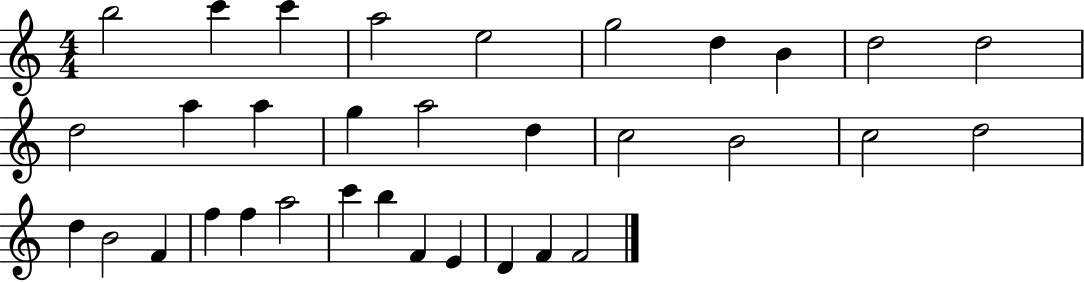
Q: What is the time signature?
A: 4/4